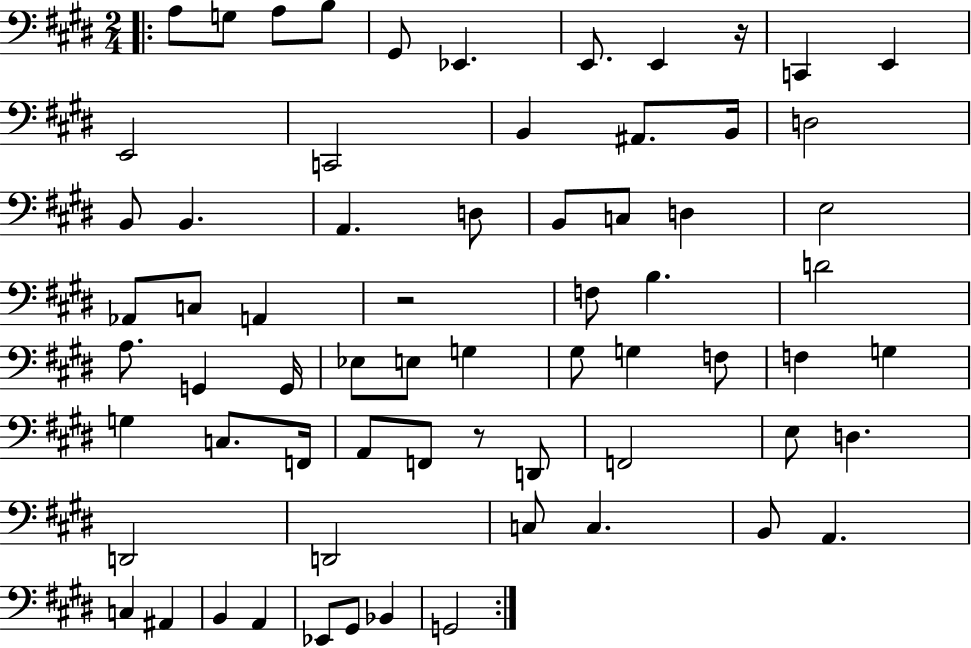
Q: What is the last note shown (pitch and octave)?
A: G2